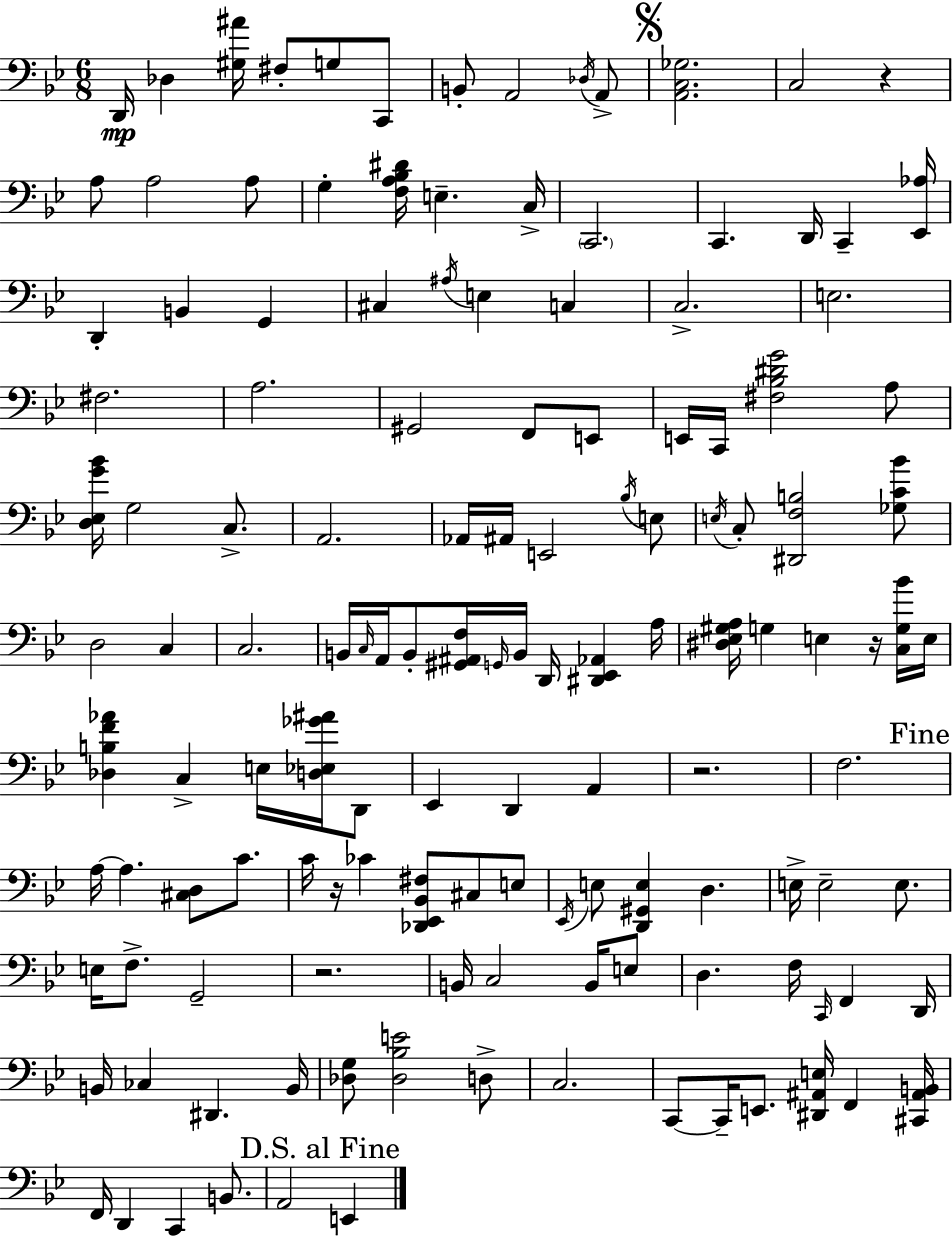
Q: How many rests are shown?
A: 5